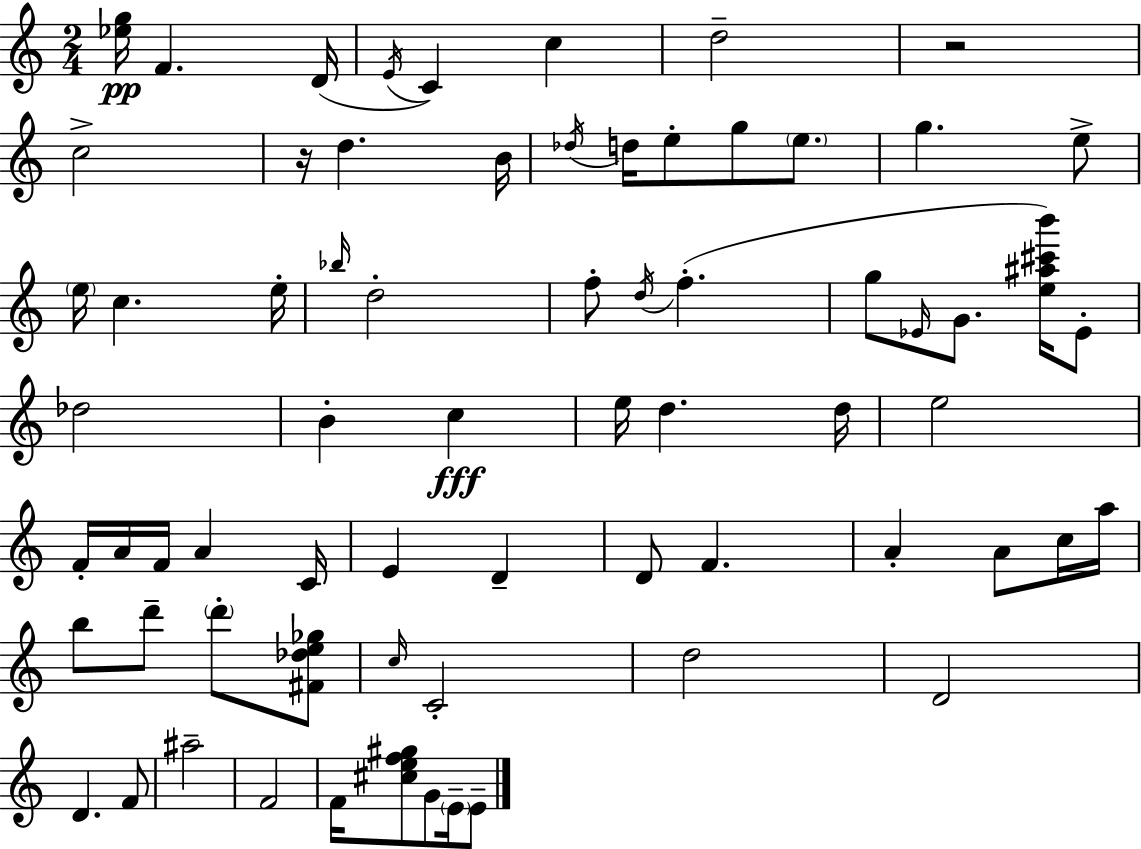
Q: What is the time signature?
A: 2/4